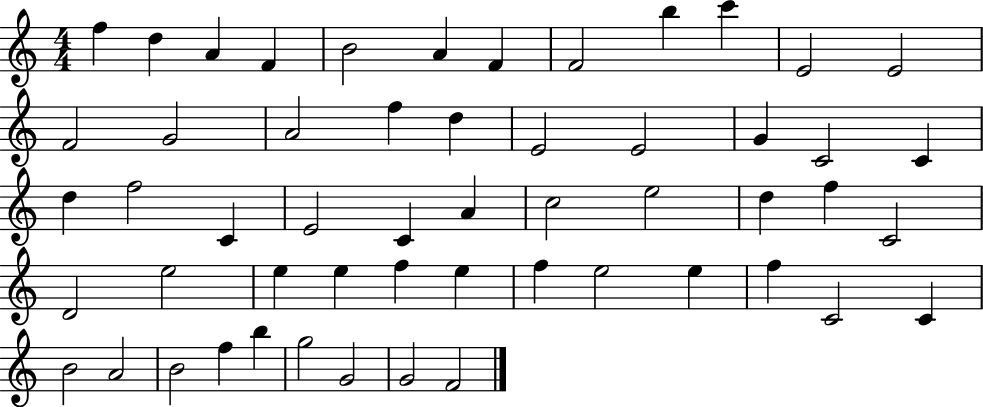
F5/q D5/q A4/q F4/q B4/h A4/q F4/q F4/h B5/q C6/q E4/h E4/h F4/h G4/h A4/h F5/q D5/q E4/h E4/h G4/q C4/h C4/q D5/q F5/h C4/q E4/h C4/q A4/q C5/h E5/h D5/q F5/q C4/h D4/h E5/h E5/q E5/q F5/q E5/q F5/q E5/h E5/q F5/q C4/h C4/q B4/h A4/h B4/h F5/q B5/q G5/h G4/h G4/h F4/h